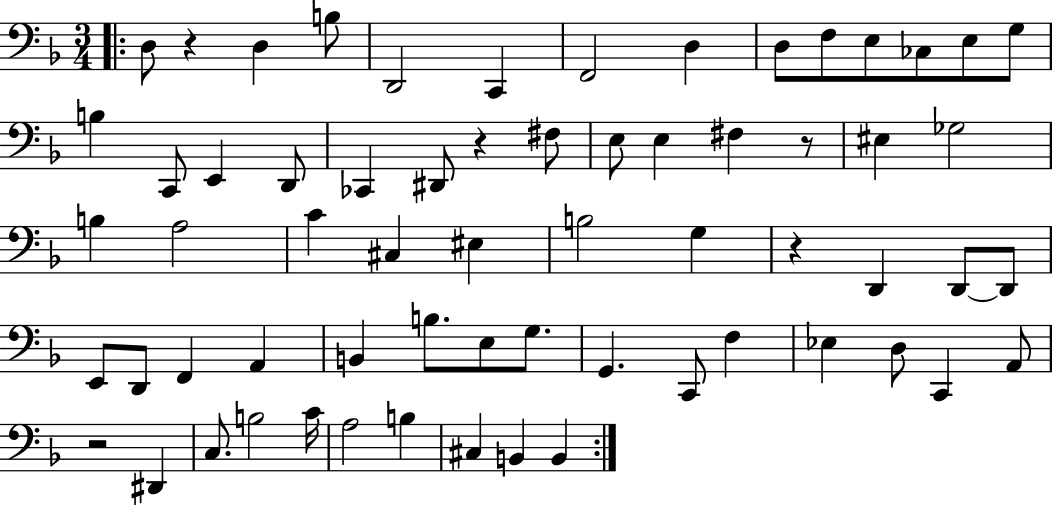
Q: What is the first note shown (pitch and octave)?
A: D3